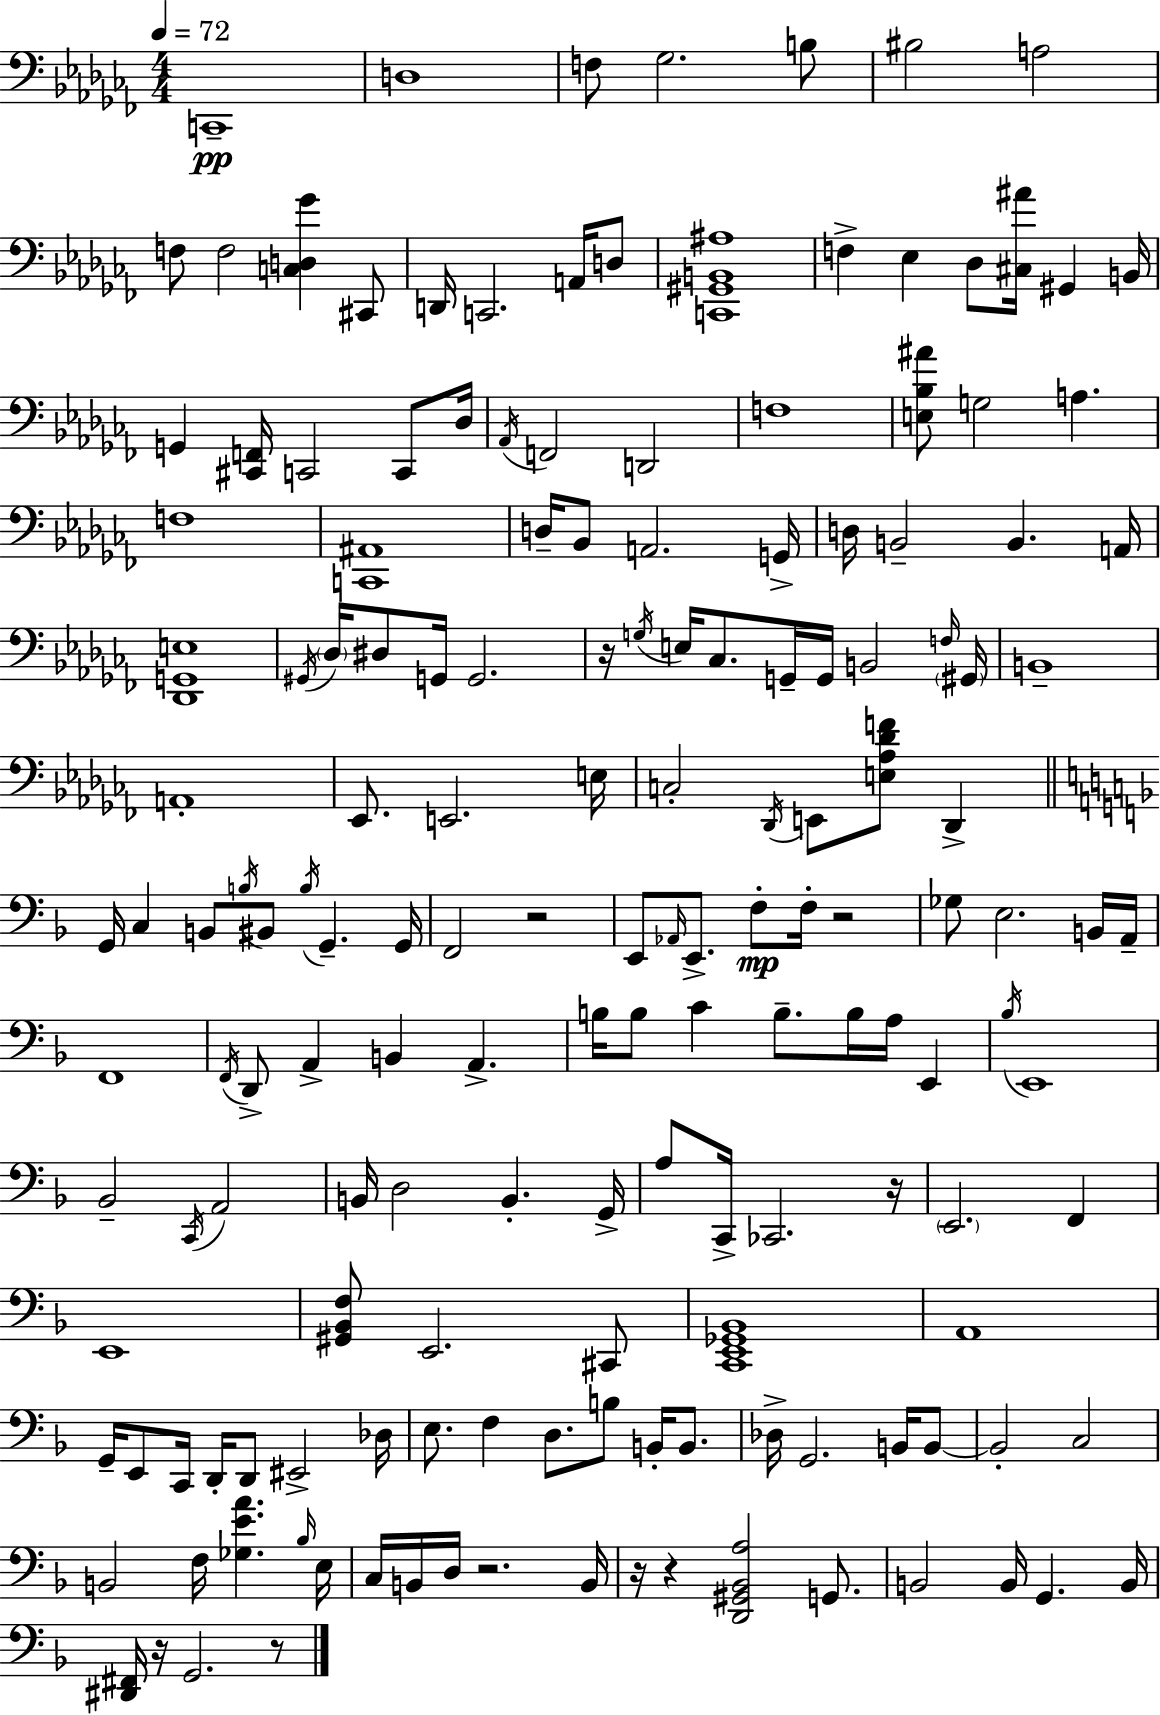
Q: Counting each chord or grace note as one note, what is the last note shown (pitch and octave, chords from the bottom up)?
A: G2